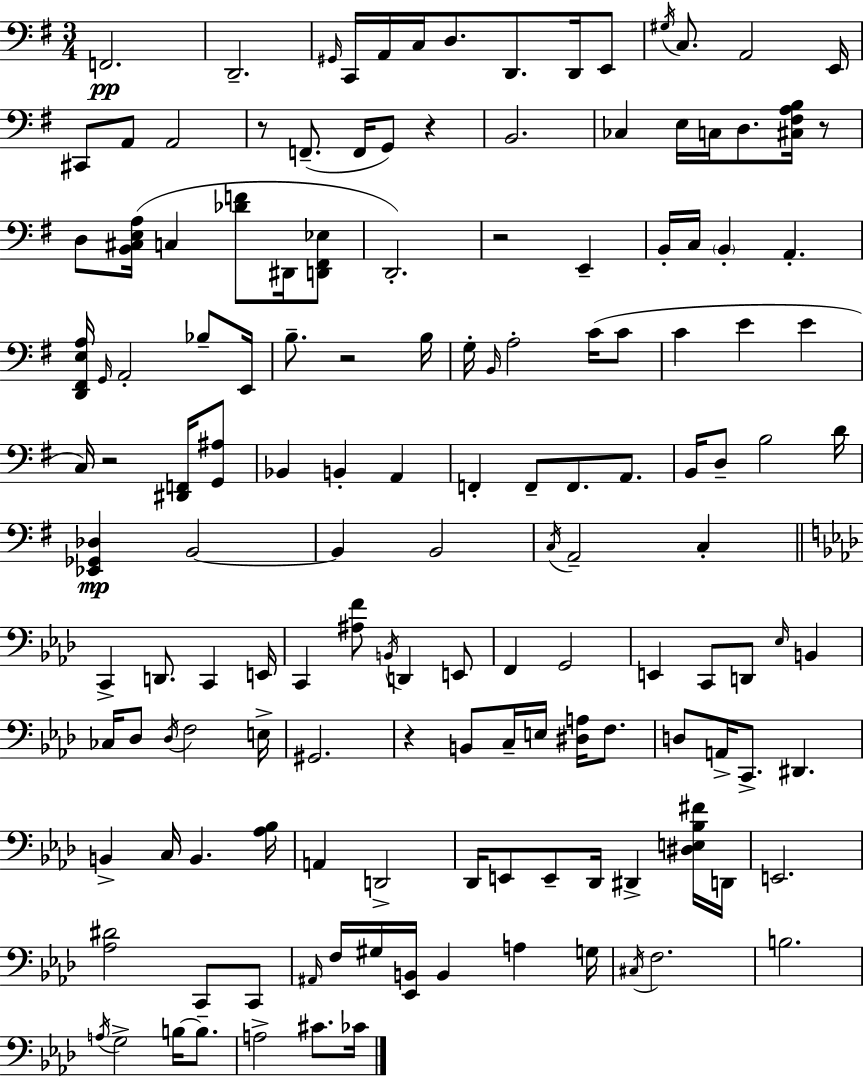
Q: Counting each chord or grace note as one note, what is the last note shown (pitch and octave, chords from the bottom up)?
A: Cb4